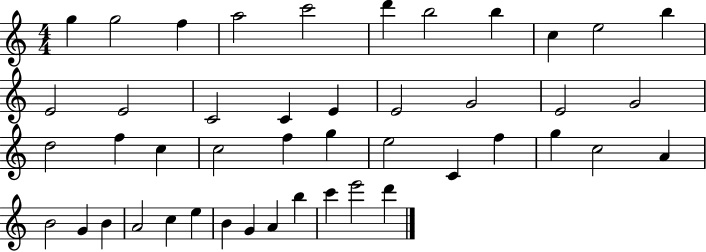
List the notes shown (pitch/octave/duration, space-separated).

G5/q G5/h F5/q A5/h C6/h D6/q B5/h B5/q C5/q E5/h B5/q E4/h E4/h C4/h C4/q E4/q E4/h G4/h E4/h G4/h D5/h F5/q C5/q C5/h F5/q G5/q E5/h C4/q F5/q G5/q C5/h A4/q B4/h G4/q B4/q A4/h C5/q E5/q B4/q G4/q A4/q B5/q C6/q E6/h D6/q